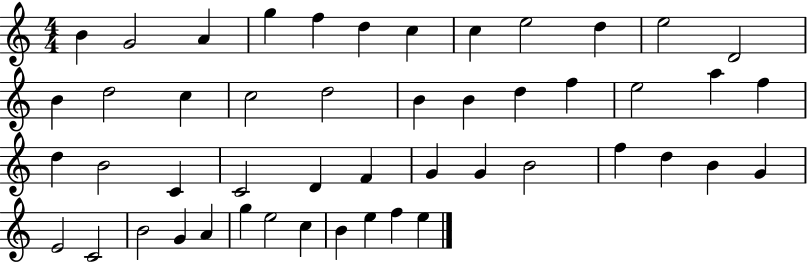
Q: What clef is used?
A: treble